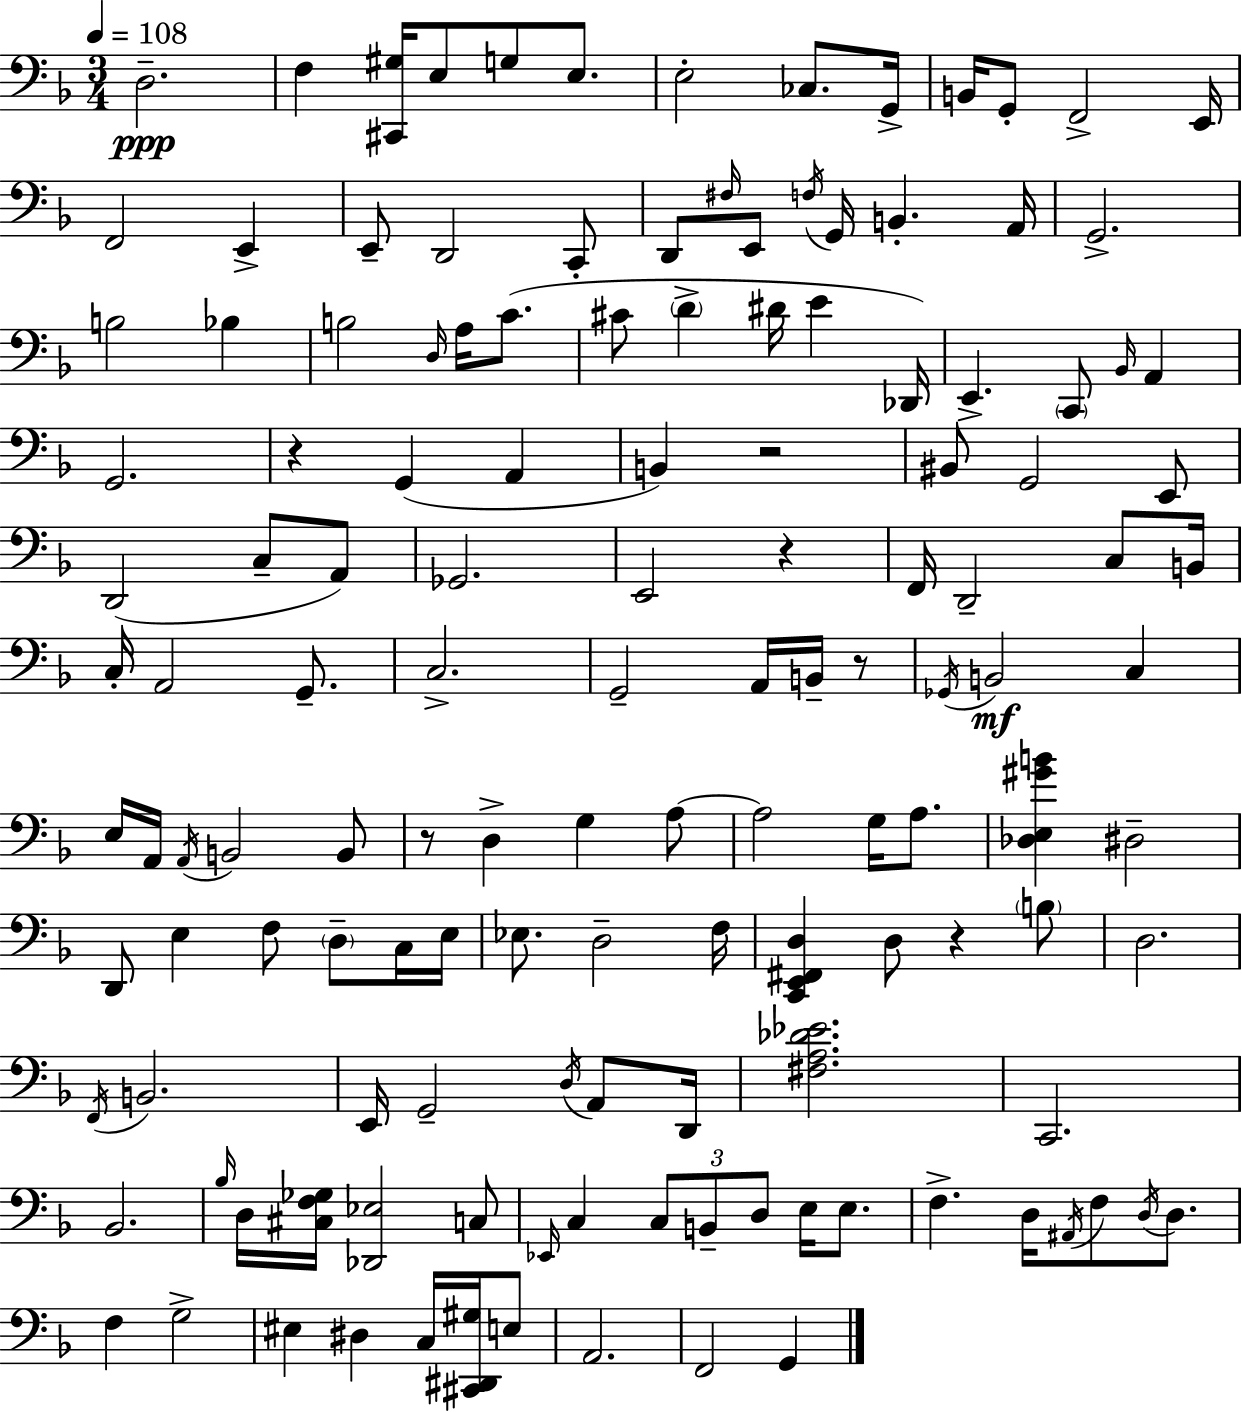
X:1
T:
M:3/4
L:1/8
Q:1/4=108
K:Dm clef=bass
!ppp!!tenuto!D,6 | F,2 [^C,,^G,]/2 E, =G, E,3/2 | .E,4 _C,3/2 !accent!G,,/2 | =B,,/2 .G,, !accent!F,,4 E,,/2 |
F,,4 !accent!E,,2 | !tenuto!E,, D,,4 .C,, | D,, {^F,/2} E,, {/=F,/2} G,,/2 .=B,,3 A,,/2 | !accent!G,,6 |
=B,4 _B,2 | =B,4 {D,/2} A,/2 (C3/2 | ^C !accent!D2 ^D/2 E2 _D,,/2) | !accent!E,,3 C,, {B,,/2} A,,2 |
G,,6 | z2 (G,,2 A,,2 | =B,,2) z4 | ^B,, G,,4 E,, |
(D,,4 !tenuto!C, A,,) | _G,,6 | E,,4 z2 | F,,/2 !tenuto!D,,4 C, =B,,/2 |
.C,/2 A,,4 !tenuto!G,,3/2 | !accent!C,6 | !tenuto!G,,4 A,,/2 !tenuto!=B,,/2 z | {/_G,,/2} !mf!=B,,4 C,2 |
E,/2 A,,/2 {/A,,/2} =B,,4 =B,, | z !accent!D,2 G,2 A,- | A,4 G,/2 A,3/2 | [_D,E,^G=B]2 !tenuto!^D,4 |
D,, E,2 F, !tenuto!D, C,/2 E,/2 | _E,3/2 !tenuto!D,4 F,/2 | [C,,E,,^F,,D,]2 D, z2 =B, | D,6 |
{/F,,/2} =B,,6 | E,,/2 !tenuto!G,,4 {/D,/2} A,, D,,/2 | [^F,A,_D_E]6 | C,,6 |
B,,6 | {B,/2} D,/2 [^C,F,_G,]/2 [_D,,_E,]4 =C, | {_E,,/2} C,2 (3C, !tenuto!=B,, D, =E,/2 =E,3/2 | !accent!F,3 D,/2 {/^A,,/2} F, {/D,/2} D,3/2 |
F,2 !accent!G,4 | ^E,2 ^D,2 C,/2 [^C,,^D,,^G,]/2 =E, | A,,6 | F,,4 G,,2 |]